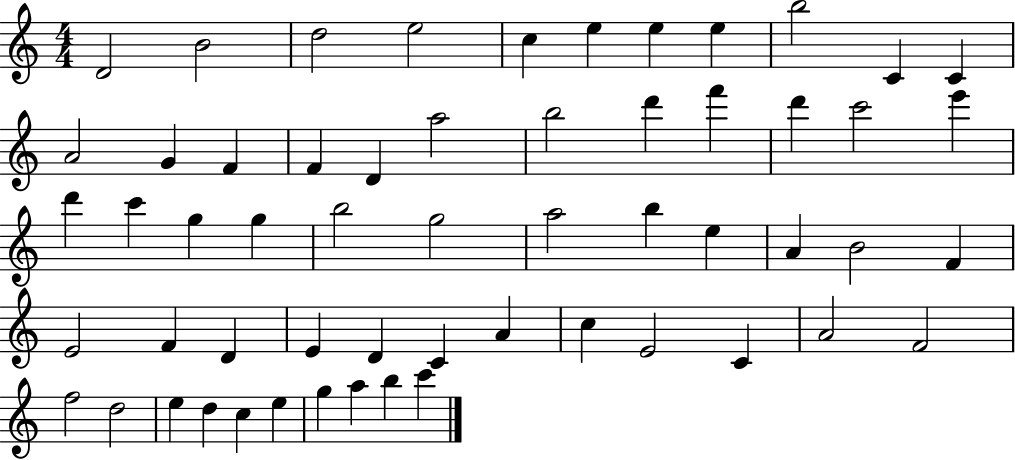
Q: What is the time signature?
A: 4/4